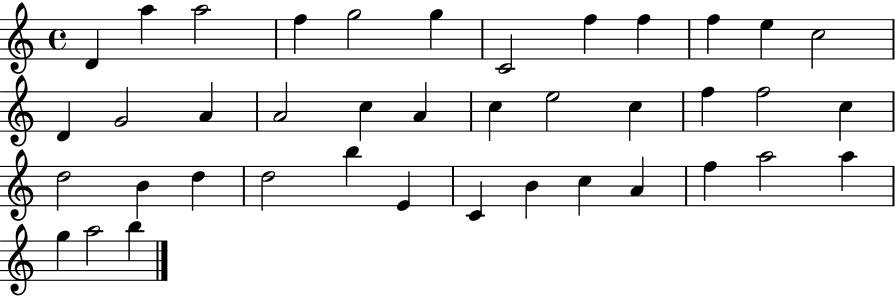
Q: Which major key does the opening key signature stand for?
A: C major